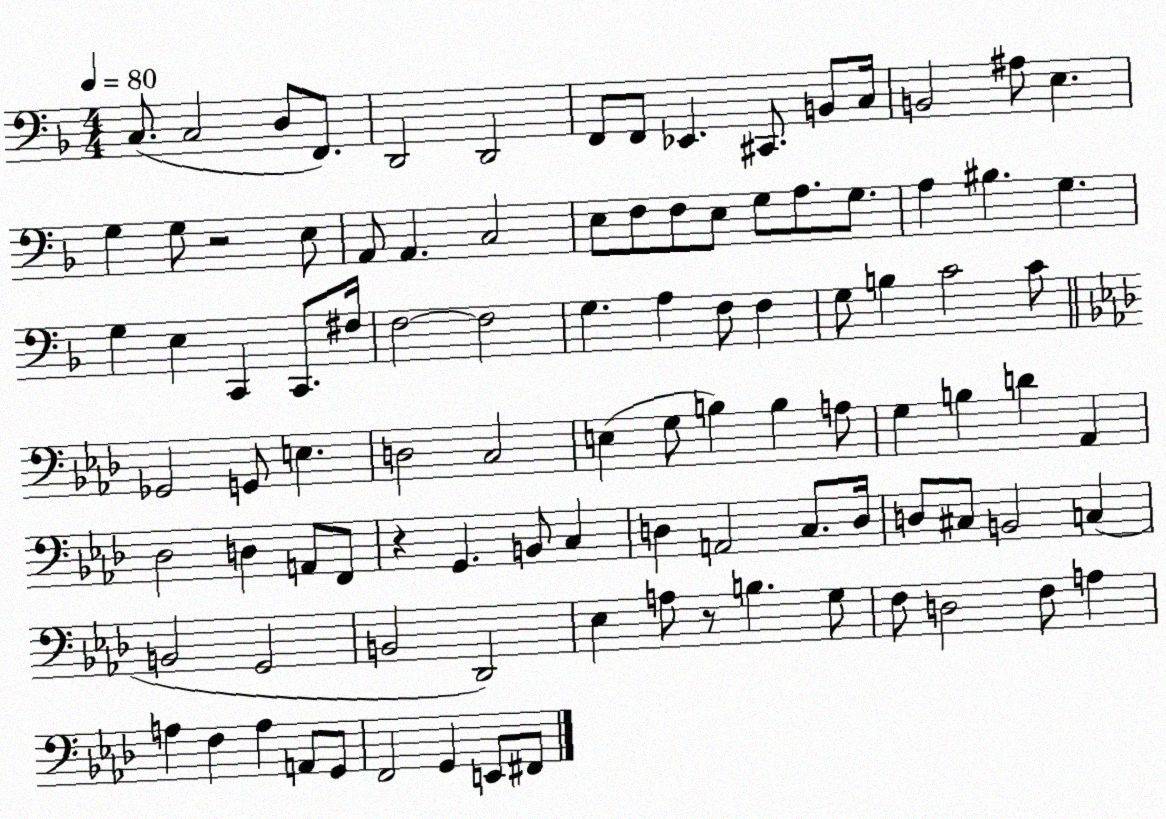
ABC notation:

X:1
T:
M:4/4
L:1/8
Q:1/4=80
K:F clef=bass
(C,3/2 C,4 D, F,,3/2) | D,,4 D,,4 | F,, F,, _E,,3 ^C,,3/2 =B,, =C,/2 | =B,,4 ^A, E,3 |
G,2 G, z4 E, | A,, A,,3 C,4 | E, F, F, E, G, A,3/2 G,3/2 | A,2 ^B,3 G,3 |
G,2 E,2 C,,2 C,,3/2 ^F,/2 | F,4- F,4 | G,3 A,2 F, F,2 | G, =B,2 C4 C ||
K:Ab clef=bass
_G,,4 =G,, =E,3 | =D,4 C,4 | (=E,2 G, =B,2) =B,2 =A, | G,2 =B,2 =D2 A,,2 |
D,4 =D,2 =A,, F,, | z2 G,,3 =B,, C,2 | =D,2 =A,,4 C,3/2 =D,/2 | =D, ^C, =B,,4 (=C,2 |
=B,,4 G,,4 | =B,,4 D,,4) | E,2 =A, z =B,3 G, | F, =D,4 F, =A,2 |
=A,2 F,2 =A,2 =A,, G,, | F,,4 G,,2 =E,, ^F,, |]